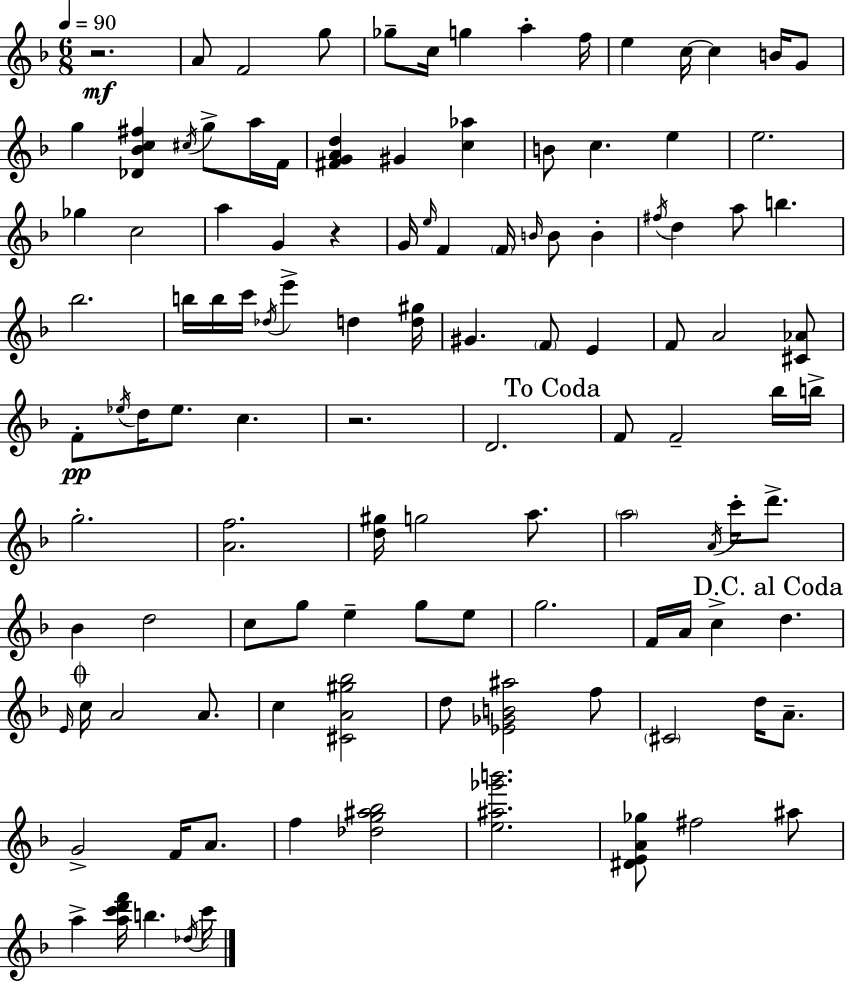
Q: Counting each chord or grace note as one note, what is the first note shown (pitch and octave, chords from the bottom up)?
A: A4